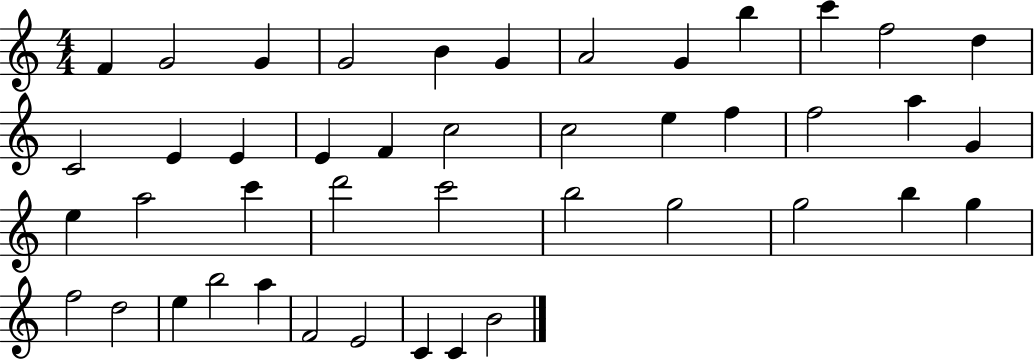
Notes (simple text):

F4/q G4/h G4/q G4/h B4/q G4/q A4/h G4/q B5/q C6/q F5/h D5/q C4/h E4/q E4/q E4/q F4/q C5/h C5/h E5/q F5/q F5/h A5/q G4/q E5/q A5/h C6/q D6/h C6/h B5/h G5/h G5/h B5/q G5/q F5/h D5/h E5/q B5/h A5/q F4/h E4/h C4/q C4/q B4/h